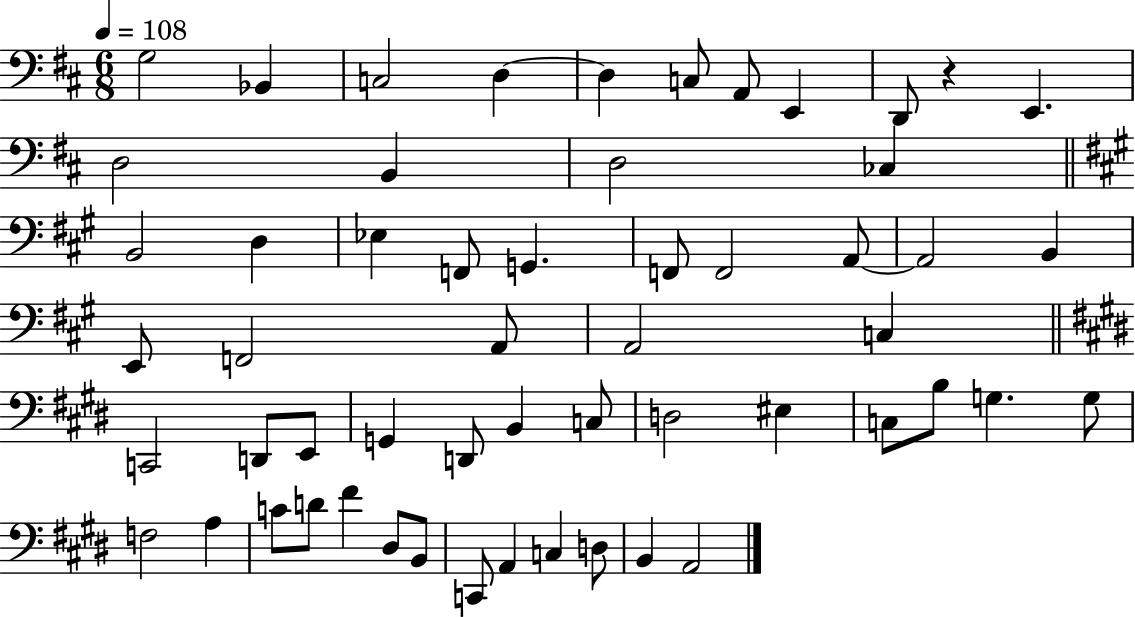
G3/h Bb2/q C3/h D3/q D3/q C3/e A2/e E2/q D2/e R/q E2/q. D3/h B2/q D3/h Cb3/q B2/h D3/q Eb3/q F2/e G2/q. F2/e F2/h A2/e A2/h B2/q E2/e F2/h A2/e A2/h C3/q C2/h D2/e E2/e G2/q D2/e B2/q C3/e D3/h E#3/q C3/e B3/e G3/q. G3/e F3/h A3/q C4/e D4/e F#4/q D#3/e B2/e C2/e A2/q C3/q D3/e B2/q A2/h